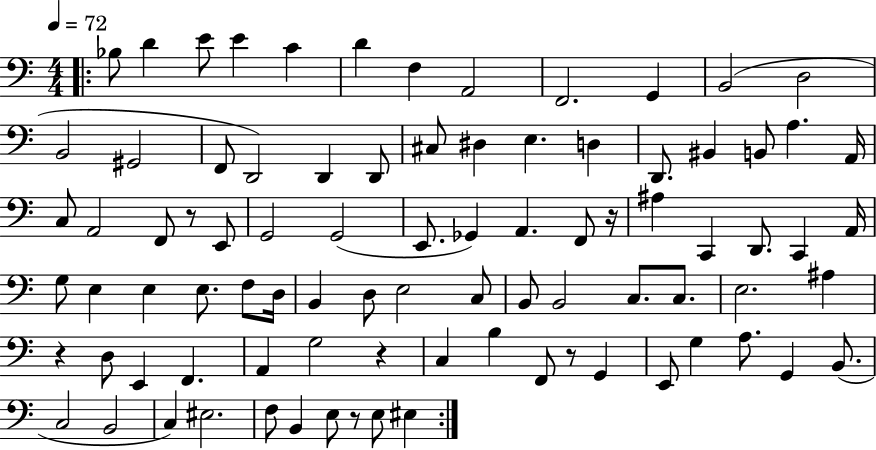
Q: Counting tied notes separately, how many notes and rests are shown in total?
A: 87